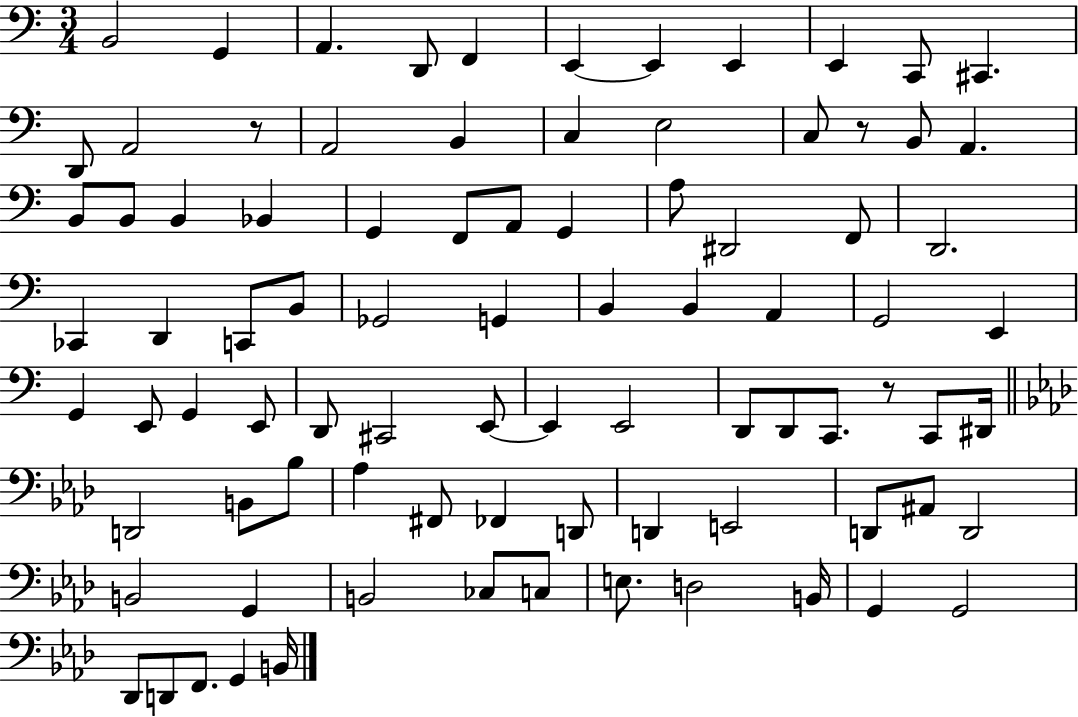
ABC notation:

X:1
T:
M:3/4
L:1/8
K:C clef=bass
B,,4 G,,2 | A,,3 D,, F,,2 | E,,2- E,,2 E,,2 | E,,2 C,, ^C,,3 |
D,, A,,4 z | A,,4 B,,2 | C,2 E,4 | C, z B,, A,,3 |
B,, B,, B,,2 _B,,2 | G,,2 F,, A,, G,,2 | A, ^D,,4 F,, | D,,6 |
_C,,2 D,,2 =C,, B,, | _G,,4 =G,,2 | B,,2 B,,2 A,,2 | G,,4 E,,2 |
G,,2 E,, G,,2 E,, | D,, ^C,,4 E,,- | E,,2 E,,4 | D,, D,, C,,3/2 z C,, ^D,,/2 ||
K:Ab clef=bass
=D,,4 =B,, _B, | A,2 ^F,, _F,,2 =D,, | =D,,2 =E,,4 | =D,, ^A,, =D,,4 |
=B,,4 G,,2 | =B,,4 _C, =C, | =E,3/2 =D,4 =B,,/2 | G,,2 G,,4 |
D,, =D,, F,,3/2 G,,2 =B,,/2 |]